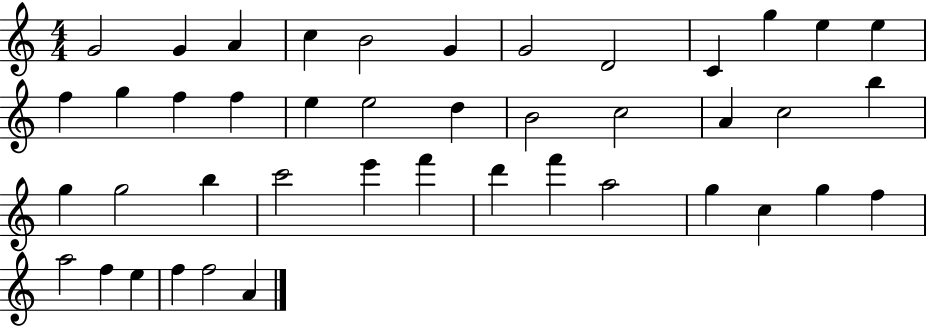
{
  \clef treble
  \numericTimeSignature
  \time 4/4
  \key c \major
  g'2 g'4 a'4 | c''4 b'2 g'4 | g'2 d'2 | c'4 g''4 e''4 e''4 | \break f''4 g''4 f''4 f''4 | e''4 e''2 d''4 | b'2 c''2 | a'4 c''2 b''4 | \break g''4 g''2 b''4 | c'''2 e'''4 f'''4 | d'''4 f'''4 a''2 | g''4 c''4 g''4 f''4 | \break a''2 f''4 e''4 | f''4 f''2 a'4 | \bar "|."
}